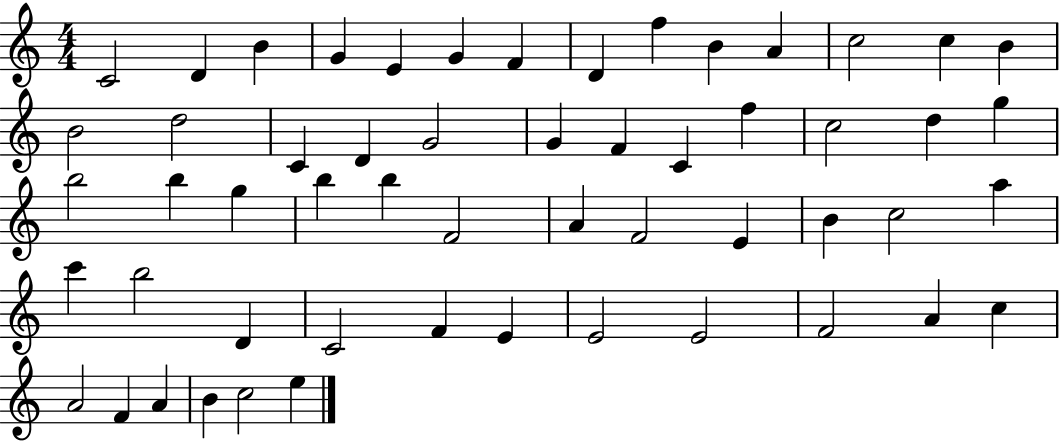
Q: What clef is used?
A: treble